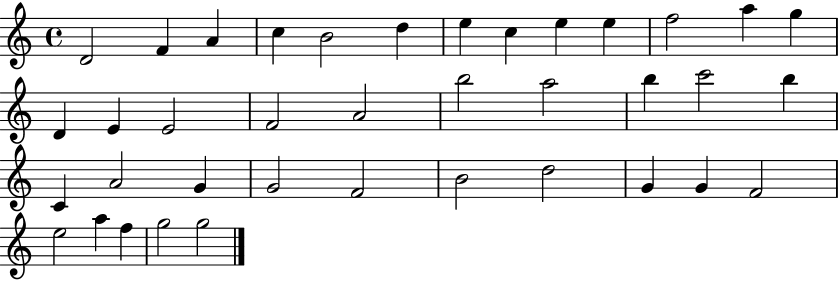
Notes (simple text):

D4/h F4/q A4/q C5/q B4/h D5/q E5/q C5/q E5/q E5/q F5/h A5/q G5/q D4/q E4/q E4/h F4/h A4/h B5/h A5/h B5/q C6/h B5/q C4/q A4/h G4/q G4/h F4/h B4/h D5/h G4/q G4/q F4/h E5/h A5/q F5/q G5/h G5/h